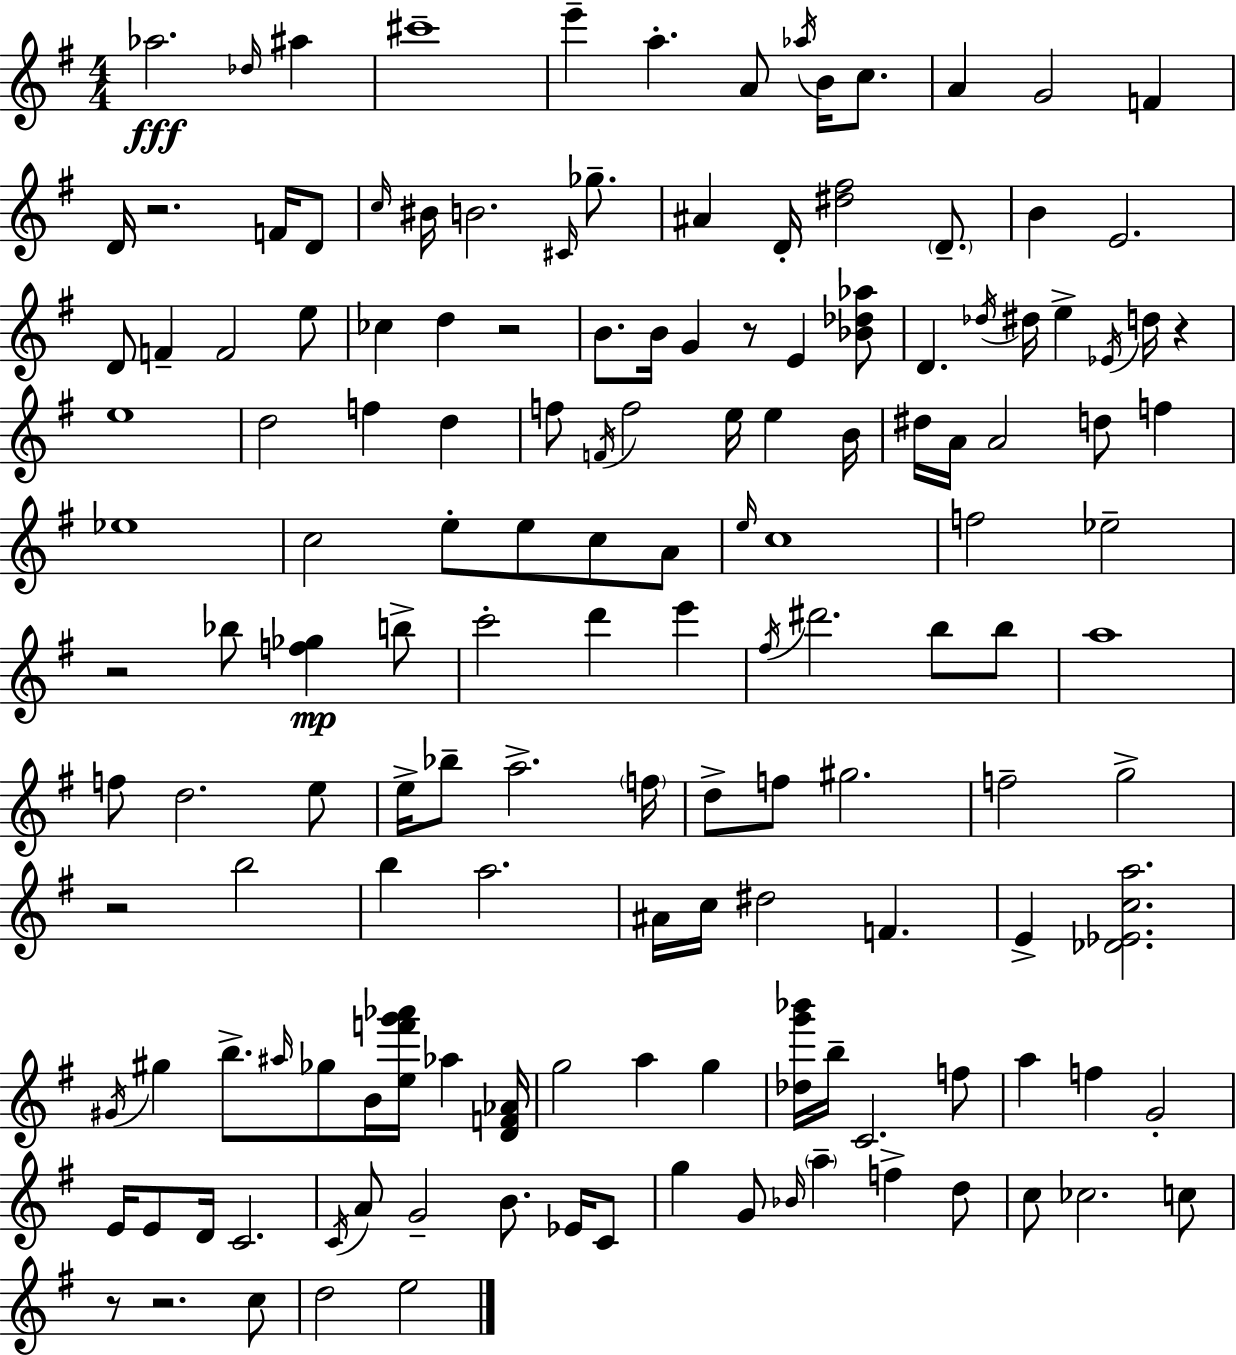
{
  \clef treble
  \numericTimeSignature
  \time 4/4
  \key e \minor
  aes''2.\fff \grace { des''16 } ais''4 | cis'''1-- | e'''4-- a''4.-. a'8 \acciaccatura { aes''16 } b'16 c''8. | a'4 g'2 f'4 | \break d'16 r2. f'16 d'8 | \grace { c''16 } bis'16 b'2. \grace { cis'16 } ges''8.-- | ais'4 d'16-. <dis'' fis''>2 \parenthesize d'8.-- | b'4 e'2. | \break d'8 f'4-- f'2 e''8 | ces''4 d''4 r2 | b'8. b'16 g'4 r8 e'4 <bes' des'' aes''>8 | d'4. \acciaccatura { des''16 } dis''16 e''4-> \acciaccatura { ees'16 } d''16 r4 | \break e''1 | d''2 f''4 d''4 | f''8 \acciaccatura { f'16 } f''2 e''16 e''4 b'16 | dis''16 a'16 a'2 d''8 f''4 | \break ees''1 | c''2 e''8-. e''8 c''8 a'8 | \grace { e''16 } c''1 | f''2 ees''2-- | \break r2 bes''8 <f'' ges''>4\mp b''8-> | c'''2-. d'''4 e'''4 | \acciaccatura { fis''16 } dis'''2. b''8 b''8 | a''1 | \break f''8 d''2. e''8 | e''16-> bes''8-- a''2.-> \parenthesize f''16 | d''8-> f''8 gis''2. | f''2-- g''2-> | \break r2 b''2 | b''4 a''2. | ais'16 c''16 dis''2 f'4. | e'4-> <des' ees' c'' a''>2. | \break \acciaccatura { gis'16 } gis''4 b''8.-> \grace { ais''16 } ges''8 b'16 <e'' f''' g''' aes'''>16 aes''4 <d' f' aes'>16 | g''2 a''4 g''4 | <des'' g''' bes'''>16 b''16-- c'2. f''8 | a''4 f''4 g'2-. | \break e'16 e'8 d'16 c'2. | \acciaccatura { c'16 } a'8 g'2-- b'8. ees'16 c'8 | g''4 g'8 \grace { bes'16 } \parenthesize a''4-- f''4-> d''8 | c''8 ces''2. c''8 | \break r8 r2. c''8 | d''2 e''2 | \bar "|."
}